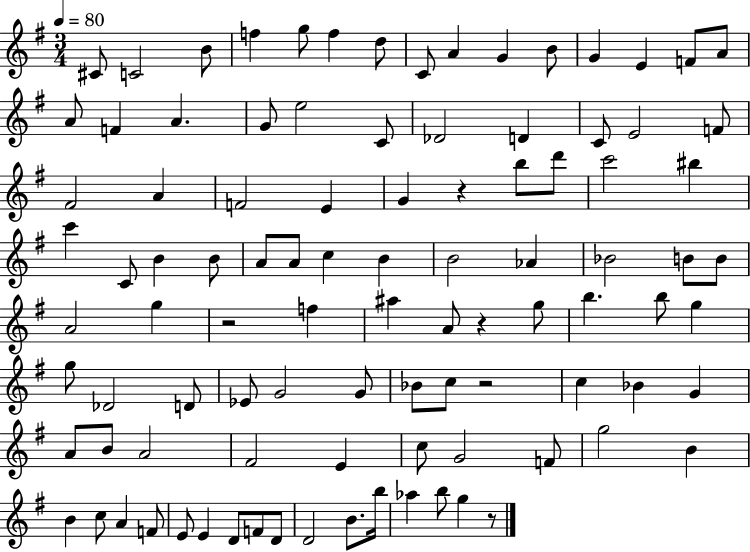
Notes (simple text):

C#4/e C4/h B4/e F5/q G5/e F5/q D5/e C4/e A4/q G4/q B4/e G4/q E4/q F4/e A4/e A4/e F4/q A4/q. G4/e E5/h C4/e Db4/h D4/q C4/e E4/h F4/e F#4/h A4/q F4/h E4/q G4/q R/q B5/e D6/e C6/h B#5/q C6/q C4/e B4/q B4/e A4/e A4/e C5/q B4/q B4/h Ab4/q Bb4/h B4/e B4/e A4/h G5/q R/h F5/q A#5/q A4/e R/q G5/e B5/q. B5/e G5/q G5/e Db4/h D4/e Eb4/e G4/h G4/e Bb4/e C5/e R/h C5/q Bb4/q G4/q A4/e B4/e A4/h F#4/h E4/q C5/e G4/h F4/e G5/h B4/q B4/q C5/e A4/q F4/e E4/e E4/q D4/e F4/e D4/e D4/h B4/e. B5/s Ab5/q B5/e G5/q R/e